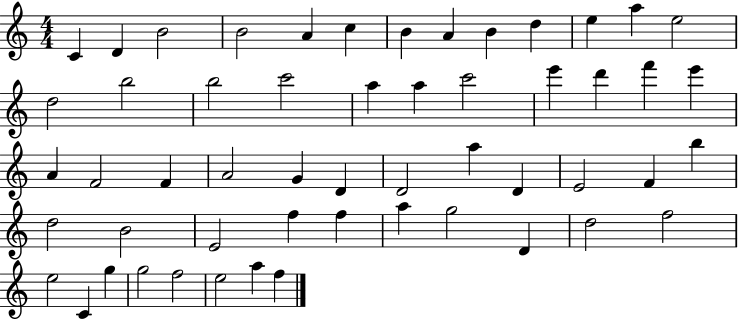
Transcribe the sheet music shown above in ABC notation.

X:1
T:
M:4/4
L:1/8
K:C
C2 D2 B4 | B4 A2 c2 | B2 A2 B2 d2 | e2 a2 e4 |
d4 b4 | b4 c'4 | a2 a2 c'4 | e'2 d'2 f'2 e'2 |
A2 F4 F2 | A4 G2 D2 | D4 a2 D2 | E4 F2 b2 |
d4 B4 | E4 f2 f2 | a2 g4 D2 | d4 f4 |
e4 C2 g2 | g4 f4 | e4 a2 f2 |]